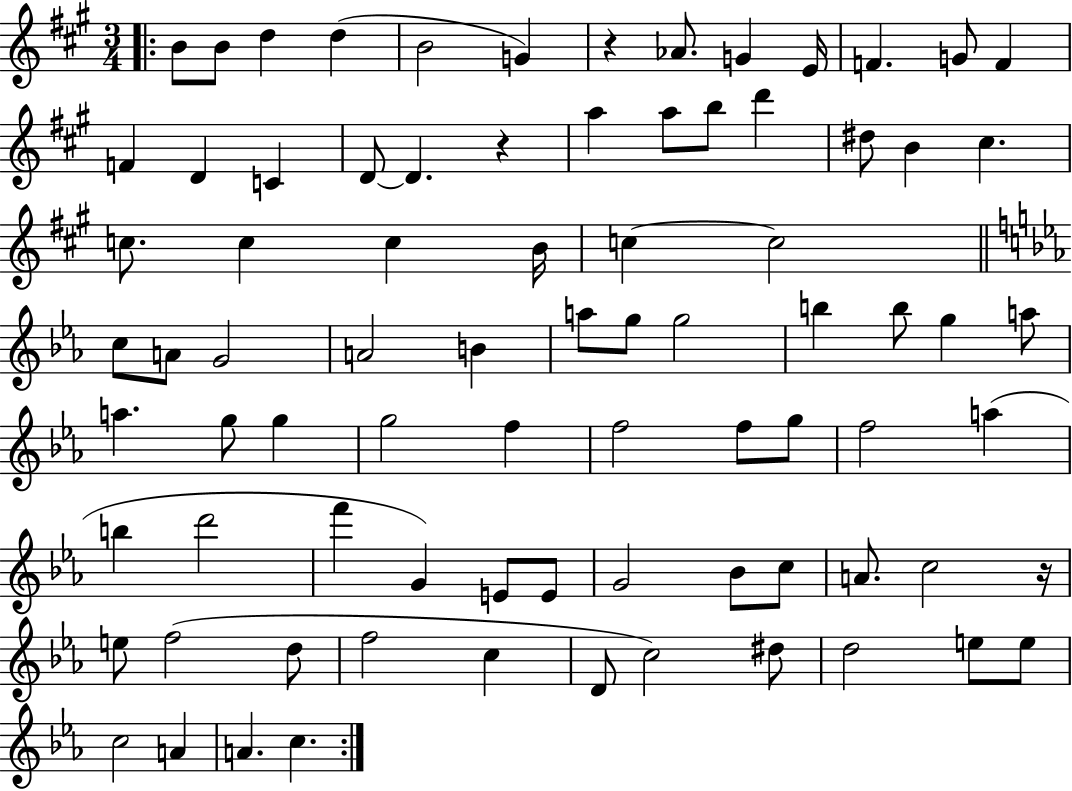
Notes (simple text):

B4/e B4/e D5/q D5/q B4/h G4/q R/q Ab4/e. G4/q E4/s F4/q. G4/e F4/q F4/q D4/q C4/q D4/e D4/q. R/q A5/q A5/e B5/e D6/q D#5/e B4/q C#5/q. C5/e. C5/q C5/q B4/s C5/q C5/h C5/e A4/e G4/h A4/h B4/q A5/e G5/e G5/h B5/q B5/e G5/q A5/e A5/q. G5/e G5/q G5/h F5/q F5/h F5/e G5/e F5/h A5/q B5/q D6/h F6/q G4/q E4/e E4/e G4/h Bb4/e C5/e A4/e. C5/h R/s E5/e F5/h D5/e F5/h C5/q D4/e C5/h D#5/e D5/h E5/e E5/e C5/h A4/q A4/q. C5/q.